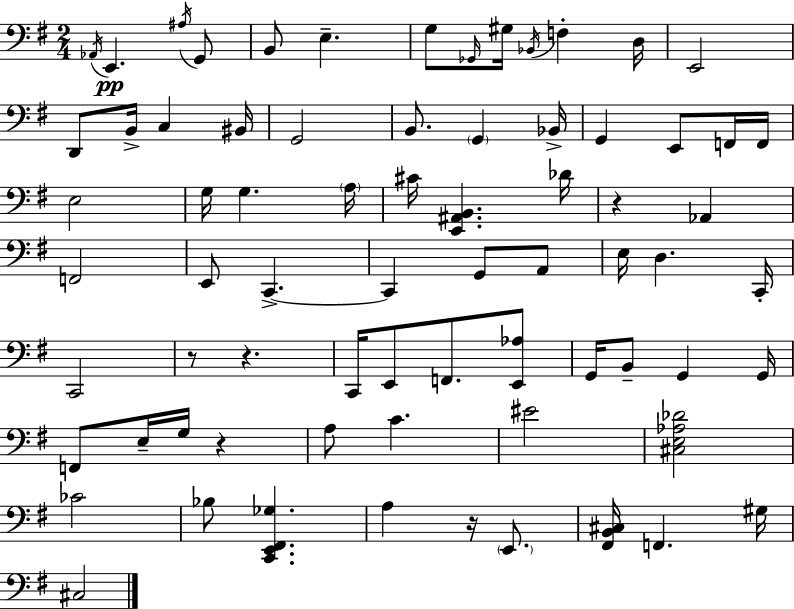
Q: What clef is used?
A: bass